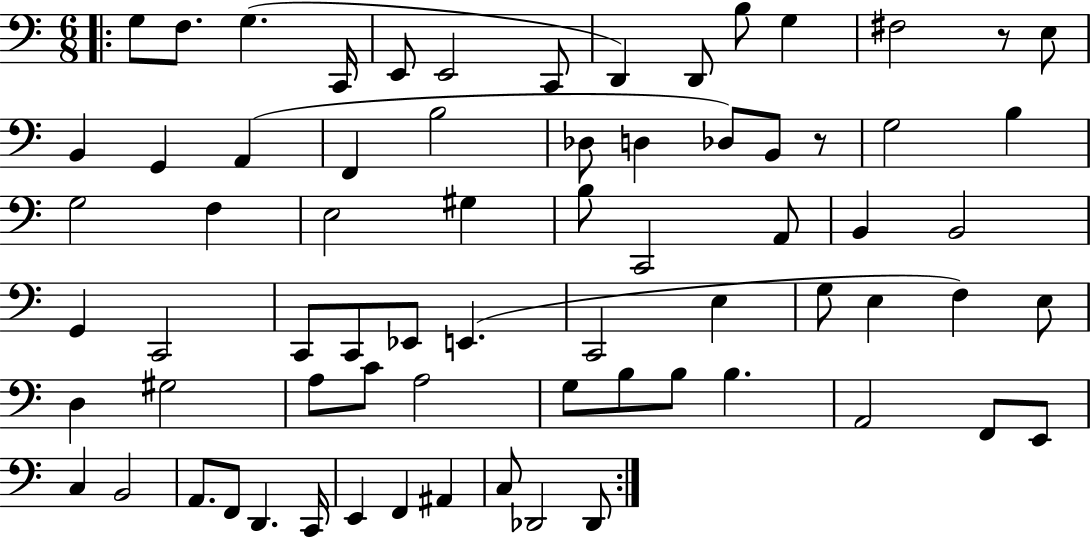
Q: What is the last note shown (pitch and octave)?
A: Db2